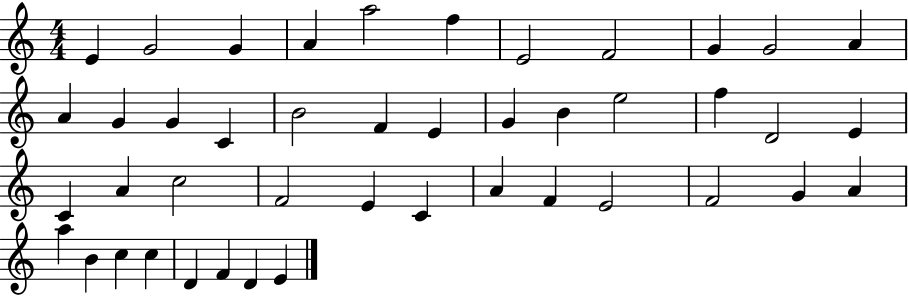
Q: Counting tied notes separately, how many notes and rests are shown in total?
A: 44